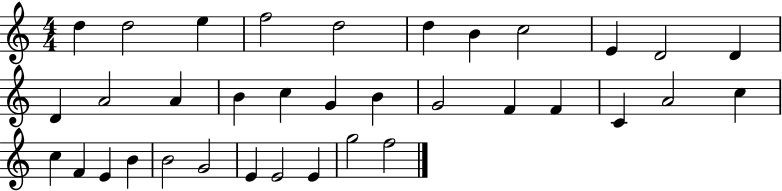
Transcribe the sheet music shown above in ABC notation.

X:1
T:
M:4/4
L:1/8
K:C
d2 d4 e2 | f4 d4 | d2 B2 c4 | E2 D4 D2 |
D2 A4 A2 | B2 c2 G2 B2 | G4 F2 F2 | C2 A4 c2 |
c2 F2 E2 B2 | B4 G4 | E2 E4 E2 | g4 f4 |]